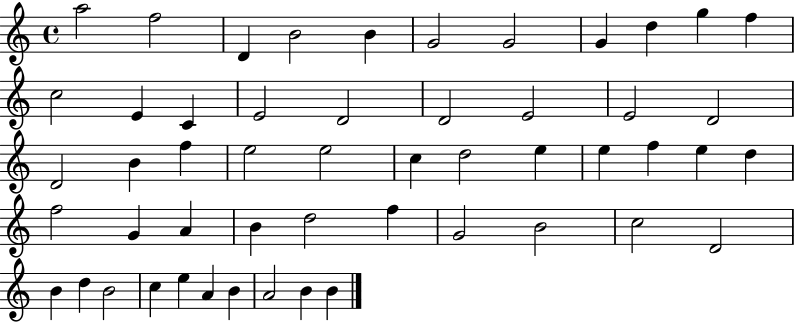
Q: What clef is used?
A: treble